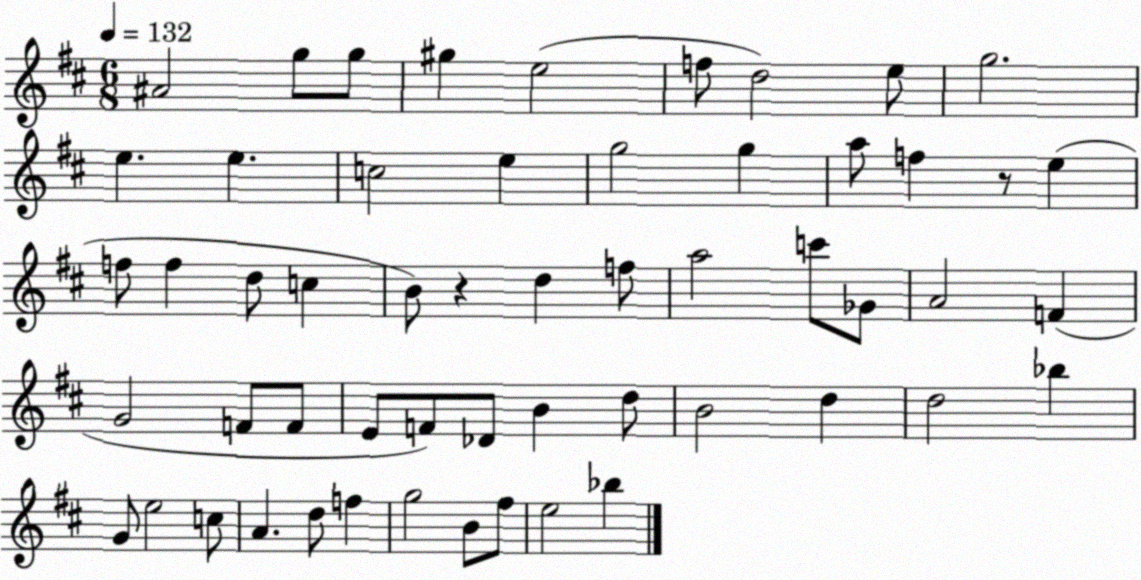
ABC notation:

X:1
T:
M:6/8
L:1/8
Q:1/4=132
K:D
^A4 g g | ^g2 (e4 | =f d4) e | g6 |
e3 e3 | =c4 e2 | g4 g2 | a =f2 z (e2 |
=f =f2 d =c2 | B) z2 d2 =f | a4 =c' _G | A4 (=F2 |
G4 =F =F | E =F) _D B2 =d | B4 d2 | d4 _b2 |
G e4 =c | A3 d =f2 | g4 B f | e4 _b2 |]